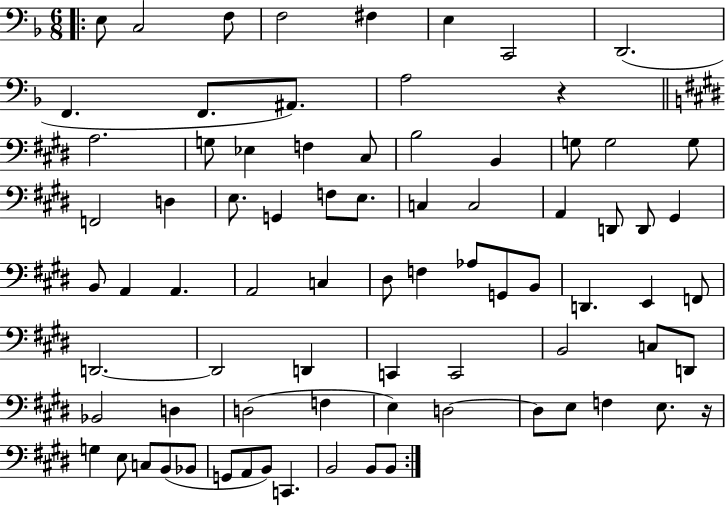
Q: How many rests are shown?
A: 2